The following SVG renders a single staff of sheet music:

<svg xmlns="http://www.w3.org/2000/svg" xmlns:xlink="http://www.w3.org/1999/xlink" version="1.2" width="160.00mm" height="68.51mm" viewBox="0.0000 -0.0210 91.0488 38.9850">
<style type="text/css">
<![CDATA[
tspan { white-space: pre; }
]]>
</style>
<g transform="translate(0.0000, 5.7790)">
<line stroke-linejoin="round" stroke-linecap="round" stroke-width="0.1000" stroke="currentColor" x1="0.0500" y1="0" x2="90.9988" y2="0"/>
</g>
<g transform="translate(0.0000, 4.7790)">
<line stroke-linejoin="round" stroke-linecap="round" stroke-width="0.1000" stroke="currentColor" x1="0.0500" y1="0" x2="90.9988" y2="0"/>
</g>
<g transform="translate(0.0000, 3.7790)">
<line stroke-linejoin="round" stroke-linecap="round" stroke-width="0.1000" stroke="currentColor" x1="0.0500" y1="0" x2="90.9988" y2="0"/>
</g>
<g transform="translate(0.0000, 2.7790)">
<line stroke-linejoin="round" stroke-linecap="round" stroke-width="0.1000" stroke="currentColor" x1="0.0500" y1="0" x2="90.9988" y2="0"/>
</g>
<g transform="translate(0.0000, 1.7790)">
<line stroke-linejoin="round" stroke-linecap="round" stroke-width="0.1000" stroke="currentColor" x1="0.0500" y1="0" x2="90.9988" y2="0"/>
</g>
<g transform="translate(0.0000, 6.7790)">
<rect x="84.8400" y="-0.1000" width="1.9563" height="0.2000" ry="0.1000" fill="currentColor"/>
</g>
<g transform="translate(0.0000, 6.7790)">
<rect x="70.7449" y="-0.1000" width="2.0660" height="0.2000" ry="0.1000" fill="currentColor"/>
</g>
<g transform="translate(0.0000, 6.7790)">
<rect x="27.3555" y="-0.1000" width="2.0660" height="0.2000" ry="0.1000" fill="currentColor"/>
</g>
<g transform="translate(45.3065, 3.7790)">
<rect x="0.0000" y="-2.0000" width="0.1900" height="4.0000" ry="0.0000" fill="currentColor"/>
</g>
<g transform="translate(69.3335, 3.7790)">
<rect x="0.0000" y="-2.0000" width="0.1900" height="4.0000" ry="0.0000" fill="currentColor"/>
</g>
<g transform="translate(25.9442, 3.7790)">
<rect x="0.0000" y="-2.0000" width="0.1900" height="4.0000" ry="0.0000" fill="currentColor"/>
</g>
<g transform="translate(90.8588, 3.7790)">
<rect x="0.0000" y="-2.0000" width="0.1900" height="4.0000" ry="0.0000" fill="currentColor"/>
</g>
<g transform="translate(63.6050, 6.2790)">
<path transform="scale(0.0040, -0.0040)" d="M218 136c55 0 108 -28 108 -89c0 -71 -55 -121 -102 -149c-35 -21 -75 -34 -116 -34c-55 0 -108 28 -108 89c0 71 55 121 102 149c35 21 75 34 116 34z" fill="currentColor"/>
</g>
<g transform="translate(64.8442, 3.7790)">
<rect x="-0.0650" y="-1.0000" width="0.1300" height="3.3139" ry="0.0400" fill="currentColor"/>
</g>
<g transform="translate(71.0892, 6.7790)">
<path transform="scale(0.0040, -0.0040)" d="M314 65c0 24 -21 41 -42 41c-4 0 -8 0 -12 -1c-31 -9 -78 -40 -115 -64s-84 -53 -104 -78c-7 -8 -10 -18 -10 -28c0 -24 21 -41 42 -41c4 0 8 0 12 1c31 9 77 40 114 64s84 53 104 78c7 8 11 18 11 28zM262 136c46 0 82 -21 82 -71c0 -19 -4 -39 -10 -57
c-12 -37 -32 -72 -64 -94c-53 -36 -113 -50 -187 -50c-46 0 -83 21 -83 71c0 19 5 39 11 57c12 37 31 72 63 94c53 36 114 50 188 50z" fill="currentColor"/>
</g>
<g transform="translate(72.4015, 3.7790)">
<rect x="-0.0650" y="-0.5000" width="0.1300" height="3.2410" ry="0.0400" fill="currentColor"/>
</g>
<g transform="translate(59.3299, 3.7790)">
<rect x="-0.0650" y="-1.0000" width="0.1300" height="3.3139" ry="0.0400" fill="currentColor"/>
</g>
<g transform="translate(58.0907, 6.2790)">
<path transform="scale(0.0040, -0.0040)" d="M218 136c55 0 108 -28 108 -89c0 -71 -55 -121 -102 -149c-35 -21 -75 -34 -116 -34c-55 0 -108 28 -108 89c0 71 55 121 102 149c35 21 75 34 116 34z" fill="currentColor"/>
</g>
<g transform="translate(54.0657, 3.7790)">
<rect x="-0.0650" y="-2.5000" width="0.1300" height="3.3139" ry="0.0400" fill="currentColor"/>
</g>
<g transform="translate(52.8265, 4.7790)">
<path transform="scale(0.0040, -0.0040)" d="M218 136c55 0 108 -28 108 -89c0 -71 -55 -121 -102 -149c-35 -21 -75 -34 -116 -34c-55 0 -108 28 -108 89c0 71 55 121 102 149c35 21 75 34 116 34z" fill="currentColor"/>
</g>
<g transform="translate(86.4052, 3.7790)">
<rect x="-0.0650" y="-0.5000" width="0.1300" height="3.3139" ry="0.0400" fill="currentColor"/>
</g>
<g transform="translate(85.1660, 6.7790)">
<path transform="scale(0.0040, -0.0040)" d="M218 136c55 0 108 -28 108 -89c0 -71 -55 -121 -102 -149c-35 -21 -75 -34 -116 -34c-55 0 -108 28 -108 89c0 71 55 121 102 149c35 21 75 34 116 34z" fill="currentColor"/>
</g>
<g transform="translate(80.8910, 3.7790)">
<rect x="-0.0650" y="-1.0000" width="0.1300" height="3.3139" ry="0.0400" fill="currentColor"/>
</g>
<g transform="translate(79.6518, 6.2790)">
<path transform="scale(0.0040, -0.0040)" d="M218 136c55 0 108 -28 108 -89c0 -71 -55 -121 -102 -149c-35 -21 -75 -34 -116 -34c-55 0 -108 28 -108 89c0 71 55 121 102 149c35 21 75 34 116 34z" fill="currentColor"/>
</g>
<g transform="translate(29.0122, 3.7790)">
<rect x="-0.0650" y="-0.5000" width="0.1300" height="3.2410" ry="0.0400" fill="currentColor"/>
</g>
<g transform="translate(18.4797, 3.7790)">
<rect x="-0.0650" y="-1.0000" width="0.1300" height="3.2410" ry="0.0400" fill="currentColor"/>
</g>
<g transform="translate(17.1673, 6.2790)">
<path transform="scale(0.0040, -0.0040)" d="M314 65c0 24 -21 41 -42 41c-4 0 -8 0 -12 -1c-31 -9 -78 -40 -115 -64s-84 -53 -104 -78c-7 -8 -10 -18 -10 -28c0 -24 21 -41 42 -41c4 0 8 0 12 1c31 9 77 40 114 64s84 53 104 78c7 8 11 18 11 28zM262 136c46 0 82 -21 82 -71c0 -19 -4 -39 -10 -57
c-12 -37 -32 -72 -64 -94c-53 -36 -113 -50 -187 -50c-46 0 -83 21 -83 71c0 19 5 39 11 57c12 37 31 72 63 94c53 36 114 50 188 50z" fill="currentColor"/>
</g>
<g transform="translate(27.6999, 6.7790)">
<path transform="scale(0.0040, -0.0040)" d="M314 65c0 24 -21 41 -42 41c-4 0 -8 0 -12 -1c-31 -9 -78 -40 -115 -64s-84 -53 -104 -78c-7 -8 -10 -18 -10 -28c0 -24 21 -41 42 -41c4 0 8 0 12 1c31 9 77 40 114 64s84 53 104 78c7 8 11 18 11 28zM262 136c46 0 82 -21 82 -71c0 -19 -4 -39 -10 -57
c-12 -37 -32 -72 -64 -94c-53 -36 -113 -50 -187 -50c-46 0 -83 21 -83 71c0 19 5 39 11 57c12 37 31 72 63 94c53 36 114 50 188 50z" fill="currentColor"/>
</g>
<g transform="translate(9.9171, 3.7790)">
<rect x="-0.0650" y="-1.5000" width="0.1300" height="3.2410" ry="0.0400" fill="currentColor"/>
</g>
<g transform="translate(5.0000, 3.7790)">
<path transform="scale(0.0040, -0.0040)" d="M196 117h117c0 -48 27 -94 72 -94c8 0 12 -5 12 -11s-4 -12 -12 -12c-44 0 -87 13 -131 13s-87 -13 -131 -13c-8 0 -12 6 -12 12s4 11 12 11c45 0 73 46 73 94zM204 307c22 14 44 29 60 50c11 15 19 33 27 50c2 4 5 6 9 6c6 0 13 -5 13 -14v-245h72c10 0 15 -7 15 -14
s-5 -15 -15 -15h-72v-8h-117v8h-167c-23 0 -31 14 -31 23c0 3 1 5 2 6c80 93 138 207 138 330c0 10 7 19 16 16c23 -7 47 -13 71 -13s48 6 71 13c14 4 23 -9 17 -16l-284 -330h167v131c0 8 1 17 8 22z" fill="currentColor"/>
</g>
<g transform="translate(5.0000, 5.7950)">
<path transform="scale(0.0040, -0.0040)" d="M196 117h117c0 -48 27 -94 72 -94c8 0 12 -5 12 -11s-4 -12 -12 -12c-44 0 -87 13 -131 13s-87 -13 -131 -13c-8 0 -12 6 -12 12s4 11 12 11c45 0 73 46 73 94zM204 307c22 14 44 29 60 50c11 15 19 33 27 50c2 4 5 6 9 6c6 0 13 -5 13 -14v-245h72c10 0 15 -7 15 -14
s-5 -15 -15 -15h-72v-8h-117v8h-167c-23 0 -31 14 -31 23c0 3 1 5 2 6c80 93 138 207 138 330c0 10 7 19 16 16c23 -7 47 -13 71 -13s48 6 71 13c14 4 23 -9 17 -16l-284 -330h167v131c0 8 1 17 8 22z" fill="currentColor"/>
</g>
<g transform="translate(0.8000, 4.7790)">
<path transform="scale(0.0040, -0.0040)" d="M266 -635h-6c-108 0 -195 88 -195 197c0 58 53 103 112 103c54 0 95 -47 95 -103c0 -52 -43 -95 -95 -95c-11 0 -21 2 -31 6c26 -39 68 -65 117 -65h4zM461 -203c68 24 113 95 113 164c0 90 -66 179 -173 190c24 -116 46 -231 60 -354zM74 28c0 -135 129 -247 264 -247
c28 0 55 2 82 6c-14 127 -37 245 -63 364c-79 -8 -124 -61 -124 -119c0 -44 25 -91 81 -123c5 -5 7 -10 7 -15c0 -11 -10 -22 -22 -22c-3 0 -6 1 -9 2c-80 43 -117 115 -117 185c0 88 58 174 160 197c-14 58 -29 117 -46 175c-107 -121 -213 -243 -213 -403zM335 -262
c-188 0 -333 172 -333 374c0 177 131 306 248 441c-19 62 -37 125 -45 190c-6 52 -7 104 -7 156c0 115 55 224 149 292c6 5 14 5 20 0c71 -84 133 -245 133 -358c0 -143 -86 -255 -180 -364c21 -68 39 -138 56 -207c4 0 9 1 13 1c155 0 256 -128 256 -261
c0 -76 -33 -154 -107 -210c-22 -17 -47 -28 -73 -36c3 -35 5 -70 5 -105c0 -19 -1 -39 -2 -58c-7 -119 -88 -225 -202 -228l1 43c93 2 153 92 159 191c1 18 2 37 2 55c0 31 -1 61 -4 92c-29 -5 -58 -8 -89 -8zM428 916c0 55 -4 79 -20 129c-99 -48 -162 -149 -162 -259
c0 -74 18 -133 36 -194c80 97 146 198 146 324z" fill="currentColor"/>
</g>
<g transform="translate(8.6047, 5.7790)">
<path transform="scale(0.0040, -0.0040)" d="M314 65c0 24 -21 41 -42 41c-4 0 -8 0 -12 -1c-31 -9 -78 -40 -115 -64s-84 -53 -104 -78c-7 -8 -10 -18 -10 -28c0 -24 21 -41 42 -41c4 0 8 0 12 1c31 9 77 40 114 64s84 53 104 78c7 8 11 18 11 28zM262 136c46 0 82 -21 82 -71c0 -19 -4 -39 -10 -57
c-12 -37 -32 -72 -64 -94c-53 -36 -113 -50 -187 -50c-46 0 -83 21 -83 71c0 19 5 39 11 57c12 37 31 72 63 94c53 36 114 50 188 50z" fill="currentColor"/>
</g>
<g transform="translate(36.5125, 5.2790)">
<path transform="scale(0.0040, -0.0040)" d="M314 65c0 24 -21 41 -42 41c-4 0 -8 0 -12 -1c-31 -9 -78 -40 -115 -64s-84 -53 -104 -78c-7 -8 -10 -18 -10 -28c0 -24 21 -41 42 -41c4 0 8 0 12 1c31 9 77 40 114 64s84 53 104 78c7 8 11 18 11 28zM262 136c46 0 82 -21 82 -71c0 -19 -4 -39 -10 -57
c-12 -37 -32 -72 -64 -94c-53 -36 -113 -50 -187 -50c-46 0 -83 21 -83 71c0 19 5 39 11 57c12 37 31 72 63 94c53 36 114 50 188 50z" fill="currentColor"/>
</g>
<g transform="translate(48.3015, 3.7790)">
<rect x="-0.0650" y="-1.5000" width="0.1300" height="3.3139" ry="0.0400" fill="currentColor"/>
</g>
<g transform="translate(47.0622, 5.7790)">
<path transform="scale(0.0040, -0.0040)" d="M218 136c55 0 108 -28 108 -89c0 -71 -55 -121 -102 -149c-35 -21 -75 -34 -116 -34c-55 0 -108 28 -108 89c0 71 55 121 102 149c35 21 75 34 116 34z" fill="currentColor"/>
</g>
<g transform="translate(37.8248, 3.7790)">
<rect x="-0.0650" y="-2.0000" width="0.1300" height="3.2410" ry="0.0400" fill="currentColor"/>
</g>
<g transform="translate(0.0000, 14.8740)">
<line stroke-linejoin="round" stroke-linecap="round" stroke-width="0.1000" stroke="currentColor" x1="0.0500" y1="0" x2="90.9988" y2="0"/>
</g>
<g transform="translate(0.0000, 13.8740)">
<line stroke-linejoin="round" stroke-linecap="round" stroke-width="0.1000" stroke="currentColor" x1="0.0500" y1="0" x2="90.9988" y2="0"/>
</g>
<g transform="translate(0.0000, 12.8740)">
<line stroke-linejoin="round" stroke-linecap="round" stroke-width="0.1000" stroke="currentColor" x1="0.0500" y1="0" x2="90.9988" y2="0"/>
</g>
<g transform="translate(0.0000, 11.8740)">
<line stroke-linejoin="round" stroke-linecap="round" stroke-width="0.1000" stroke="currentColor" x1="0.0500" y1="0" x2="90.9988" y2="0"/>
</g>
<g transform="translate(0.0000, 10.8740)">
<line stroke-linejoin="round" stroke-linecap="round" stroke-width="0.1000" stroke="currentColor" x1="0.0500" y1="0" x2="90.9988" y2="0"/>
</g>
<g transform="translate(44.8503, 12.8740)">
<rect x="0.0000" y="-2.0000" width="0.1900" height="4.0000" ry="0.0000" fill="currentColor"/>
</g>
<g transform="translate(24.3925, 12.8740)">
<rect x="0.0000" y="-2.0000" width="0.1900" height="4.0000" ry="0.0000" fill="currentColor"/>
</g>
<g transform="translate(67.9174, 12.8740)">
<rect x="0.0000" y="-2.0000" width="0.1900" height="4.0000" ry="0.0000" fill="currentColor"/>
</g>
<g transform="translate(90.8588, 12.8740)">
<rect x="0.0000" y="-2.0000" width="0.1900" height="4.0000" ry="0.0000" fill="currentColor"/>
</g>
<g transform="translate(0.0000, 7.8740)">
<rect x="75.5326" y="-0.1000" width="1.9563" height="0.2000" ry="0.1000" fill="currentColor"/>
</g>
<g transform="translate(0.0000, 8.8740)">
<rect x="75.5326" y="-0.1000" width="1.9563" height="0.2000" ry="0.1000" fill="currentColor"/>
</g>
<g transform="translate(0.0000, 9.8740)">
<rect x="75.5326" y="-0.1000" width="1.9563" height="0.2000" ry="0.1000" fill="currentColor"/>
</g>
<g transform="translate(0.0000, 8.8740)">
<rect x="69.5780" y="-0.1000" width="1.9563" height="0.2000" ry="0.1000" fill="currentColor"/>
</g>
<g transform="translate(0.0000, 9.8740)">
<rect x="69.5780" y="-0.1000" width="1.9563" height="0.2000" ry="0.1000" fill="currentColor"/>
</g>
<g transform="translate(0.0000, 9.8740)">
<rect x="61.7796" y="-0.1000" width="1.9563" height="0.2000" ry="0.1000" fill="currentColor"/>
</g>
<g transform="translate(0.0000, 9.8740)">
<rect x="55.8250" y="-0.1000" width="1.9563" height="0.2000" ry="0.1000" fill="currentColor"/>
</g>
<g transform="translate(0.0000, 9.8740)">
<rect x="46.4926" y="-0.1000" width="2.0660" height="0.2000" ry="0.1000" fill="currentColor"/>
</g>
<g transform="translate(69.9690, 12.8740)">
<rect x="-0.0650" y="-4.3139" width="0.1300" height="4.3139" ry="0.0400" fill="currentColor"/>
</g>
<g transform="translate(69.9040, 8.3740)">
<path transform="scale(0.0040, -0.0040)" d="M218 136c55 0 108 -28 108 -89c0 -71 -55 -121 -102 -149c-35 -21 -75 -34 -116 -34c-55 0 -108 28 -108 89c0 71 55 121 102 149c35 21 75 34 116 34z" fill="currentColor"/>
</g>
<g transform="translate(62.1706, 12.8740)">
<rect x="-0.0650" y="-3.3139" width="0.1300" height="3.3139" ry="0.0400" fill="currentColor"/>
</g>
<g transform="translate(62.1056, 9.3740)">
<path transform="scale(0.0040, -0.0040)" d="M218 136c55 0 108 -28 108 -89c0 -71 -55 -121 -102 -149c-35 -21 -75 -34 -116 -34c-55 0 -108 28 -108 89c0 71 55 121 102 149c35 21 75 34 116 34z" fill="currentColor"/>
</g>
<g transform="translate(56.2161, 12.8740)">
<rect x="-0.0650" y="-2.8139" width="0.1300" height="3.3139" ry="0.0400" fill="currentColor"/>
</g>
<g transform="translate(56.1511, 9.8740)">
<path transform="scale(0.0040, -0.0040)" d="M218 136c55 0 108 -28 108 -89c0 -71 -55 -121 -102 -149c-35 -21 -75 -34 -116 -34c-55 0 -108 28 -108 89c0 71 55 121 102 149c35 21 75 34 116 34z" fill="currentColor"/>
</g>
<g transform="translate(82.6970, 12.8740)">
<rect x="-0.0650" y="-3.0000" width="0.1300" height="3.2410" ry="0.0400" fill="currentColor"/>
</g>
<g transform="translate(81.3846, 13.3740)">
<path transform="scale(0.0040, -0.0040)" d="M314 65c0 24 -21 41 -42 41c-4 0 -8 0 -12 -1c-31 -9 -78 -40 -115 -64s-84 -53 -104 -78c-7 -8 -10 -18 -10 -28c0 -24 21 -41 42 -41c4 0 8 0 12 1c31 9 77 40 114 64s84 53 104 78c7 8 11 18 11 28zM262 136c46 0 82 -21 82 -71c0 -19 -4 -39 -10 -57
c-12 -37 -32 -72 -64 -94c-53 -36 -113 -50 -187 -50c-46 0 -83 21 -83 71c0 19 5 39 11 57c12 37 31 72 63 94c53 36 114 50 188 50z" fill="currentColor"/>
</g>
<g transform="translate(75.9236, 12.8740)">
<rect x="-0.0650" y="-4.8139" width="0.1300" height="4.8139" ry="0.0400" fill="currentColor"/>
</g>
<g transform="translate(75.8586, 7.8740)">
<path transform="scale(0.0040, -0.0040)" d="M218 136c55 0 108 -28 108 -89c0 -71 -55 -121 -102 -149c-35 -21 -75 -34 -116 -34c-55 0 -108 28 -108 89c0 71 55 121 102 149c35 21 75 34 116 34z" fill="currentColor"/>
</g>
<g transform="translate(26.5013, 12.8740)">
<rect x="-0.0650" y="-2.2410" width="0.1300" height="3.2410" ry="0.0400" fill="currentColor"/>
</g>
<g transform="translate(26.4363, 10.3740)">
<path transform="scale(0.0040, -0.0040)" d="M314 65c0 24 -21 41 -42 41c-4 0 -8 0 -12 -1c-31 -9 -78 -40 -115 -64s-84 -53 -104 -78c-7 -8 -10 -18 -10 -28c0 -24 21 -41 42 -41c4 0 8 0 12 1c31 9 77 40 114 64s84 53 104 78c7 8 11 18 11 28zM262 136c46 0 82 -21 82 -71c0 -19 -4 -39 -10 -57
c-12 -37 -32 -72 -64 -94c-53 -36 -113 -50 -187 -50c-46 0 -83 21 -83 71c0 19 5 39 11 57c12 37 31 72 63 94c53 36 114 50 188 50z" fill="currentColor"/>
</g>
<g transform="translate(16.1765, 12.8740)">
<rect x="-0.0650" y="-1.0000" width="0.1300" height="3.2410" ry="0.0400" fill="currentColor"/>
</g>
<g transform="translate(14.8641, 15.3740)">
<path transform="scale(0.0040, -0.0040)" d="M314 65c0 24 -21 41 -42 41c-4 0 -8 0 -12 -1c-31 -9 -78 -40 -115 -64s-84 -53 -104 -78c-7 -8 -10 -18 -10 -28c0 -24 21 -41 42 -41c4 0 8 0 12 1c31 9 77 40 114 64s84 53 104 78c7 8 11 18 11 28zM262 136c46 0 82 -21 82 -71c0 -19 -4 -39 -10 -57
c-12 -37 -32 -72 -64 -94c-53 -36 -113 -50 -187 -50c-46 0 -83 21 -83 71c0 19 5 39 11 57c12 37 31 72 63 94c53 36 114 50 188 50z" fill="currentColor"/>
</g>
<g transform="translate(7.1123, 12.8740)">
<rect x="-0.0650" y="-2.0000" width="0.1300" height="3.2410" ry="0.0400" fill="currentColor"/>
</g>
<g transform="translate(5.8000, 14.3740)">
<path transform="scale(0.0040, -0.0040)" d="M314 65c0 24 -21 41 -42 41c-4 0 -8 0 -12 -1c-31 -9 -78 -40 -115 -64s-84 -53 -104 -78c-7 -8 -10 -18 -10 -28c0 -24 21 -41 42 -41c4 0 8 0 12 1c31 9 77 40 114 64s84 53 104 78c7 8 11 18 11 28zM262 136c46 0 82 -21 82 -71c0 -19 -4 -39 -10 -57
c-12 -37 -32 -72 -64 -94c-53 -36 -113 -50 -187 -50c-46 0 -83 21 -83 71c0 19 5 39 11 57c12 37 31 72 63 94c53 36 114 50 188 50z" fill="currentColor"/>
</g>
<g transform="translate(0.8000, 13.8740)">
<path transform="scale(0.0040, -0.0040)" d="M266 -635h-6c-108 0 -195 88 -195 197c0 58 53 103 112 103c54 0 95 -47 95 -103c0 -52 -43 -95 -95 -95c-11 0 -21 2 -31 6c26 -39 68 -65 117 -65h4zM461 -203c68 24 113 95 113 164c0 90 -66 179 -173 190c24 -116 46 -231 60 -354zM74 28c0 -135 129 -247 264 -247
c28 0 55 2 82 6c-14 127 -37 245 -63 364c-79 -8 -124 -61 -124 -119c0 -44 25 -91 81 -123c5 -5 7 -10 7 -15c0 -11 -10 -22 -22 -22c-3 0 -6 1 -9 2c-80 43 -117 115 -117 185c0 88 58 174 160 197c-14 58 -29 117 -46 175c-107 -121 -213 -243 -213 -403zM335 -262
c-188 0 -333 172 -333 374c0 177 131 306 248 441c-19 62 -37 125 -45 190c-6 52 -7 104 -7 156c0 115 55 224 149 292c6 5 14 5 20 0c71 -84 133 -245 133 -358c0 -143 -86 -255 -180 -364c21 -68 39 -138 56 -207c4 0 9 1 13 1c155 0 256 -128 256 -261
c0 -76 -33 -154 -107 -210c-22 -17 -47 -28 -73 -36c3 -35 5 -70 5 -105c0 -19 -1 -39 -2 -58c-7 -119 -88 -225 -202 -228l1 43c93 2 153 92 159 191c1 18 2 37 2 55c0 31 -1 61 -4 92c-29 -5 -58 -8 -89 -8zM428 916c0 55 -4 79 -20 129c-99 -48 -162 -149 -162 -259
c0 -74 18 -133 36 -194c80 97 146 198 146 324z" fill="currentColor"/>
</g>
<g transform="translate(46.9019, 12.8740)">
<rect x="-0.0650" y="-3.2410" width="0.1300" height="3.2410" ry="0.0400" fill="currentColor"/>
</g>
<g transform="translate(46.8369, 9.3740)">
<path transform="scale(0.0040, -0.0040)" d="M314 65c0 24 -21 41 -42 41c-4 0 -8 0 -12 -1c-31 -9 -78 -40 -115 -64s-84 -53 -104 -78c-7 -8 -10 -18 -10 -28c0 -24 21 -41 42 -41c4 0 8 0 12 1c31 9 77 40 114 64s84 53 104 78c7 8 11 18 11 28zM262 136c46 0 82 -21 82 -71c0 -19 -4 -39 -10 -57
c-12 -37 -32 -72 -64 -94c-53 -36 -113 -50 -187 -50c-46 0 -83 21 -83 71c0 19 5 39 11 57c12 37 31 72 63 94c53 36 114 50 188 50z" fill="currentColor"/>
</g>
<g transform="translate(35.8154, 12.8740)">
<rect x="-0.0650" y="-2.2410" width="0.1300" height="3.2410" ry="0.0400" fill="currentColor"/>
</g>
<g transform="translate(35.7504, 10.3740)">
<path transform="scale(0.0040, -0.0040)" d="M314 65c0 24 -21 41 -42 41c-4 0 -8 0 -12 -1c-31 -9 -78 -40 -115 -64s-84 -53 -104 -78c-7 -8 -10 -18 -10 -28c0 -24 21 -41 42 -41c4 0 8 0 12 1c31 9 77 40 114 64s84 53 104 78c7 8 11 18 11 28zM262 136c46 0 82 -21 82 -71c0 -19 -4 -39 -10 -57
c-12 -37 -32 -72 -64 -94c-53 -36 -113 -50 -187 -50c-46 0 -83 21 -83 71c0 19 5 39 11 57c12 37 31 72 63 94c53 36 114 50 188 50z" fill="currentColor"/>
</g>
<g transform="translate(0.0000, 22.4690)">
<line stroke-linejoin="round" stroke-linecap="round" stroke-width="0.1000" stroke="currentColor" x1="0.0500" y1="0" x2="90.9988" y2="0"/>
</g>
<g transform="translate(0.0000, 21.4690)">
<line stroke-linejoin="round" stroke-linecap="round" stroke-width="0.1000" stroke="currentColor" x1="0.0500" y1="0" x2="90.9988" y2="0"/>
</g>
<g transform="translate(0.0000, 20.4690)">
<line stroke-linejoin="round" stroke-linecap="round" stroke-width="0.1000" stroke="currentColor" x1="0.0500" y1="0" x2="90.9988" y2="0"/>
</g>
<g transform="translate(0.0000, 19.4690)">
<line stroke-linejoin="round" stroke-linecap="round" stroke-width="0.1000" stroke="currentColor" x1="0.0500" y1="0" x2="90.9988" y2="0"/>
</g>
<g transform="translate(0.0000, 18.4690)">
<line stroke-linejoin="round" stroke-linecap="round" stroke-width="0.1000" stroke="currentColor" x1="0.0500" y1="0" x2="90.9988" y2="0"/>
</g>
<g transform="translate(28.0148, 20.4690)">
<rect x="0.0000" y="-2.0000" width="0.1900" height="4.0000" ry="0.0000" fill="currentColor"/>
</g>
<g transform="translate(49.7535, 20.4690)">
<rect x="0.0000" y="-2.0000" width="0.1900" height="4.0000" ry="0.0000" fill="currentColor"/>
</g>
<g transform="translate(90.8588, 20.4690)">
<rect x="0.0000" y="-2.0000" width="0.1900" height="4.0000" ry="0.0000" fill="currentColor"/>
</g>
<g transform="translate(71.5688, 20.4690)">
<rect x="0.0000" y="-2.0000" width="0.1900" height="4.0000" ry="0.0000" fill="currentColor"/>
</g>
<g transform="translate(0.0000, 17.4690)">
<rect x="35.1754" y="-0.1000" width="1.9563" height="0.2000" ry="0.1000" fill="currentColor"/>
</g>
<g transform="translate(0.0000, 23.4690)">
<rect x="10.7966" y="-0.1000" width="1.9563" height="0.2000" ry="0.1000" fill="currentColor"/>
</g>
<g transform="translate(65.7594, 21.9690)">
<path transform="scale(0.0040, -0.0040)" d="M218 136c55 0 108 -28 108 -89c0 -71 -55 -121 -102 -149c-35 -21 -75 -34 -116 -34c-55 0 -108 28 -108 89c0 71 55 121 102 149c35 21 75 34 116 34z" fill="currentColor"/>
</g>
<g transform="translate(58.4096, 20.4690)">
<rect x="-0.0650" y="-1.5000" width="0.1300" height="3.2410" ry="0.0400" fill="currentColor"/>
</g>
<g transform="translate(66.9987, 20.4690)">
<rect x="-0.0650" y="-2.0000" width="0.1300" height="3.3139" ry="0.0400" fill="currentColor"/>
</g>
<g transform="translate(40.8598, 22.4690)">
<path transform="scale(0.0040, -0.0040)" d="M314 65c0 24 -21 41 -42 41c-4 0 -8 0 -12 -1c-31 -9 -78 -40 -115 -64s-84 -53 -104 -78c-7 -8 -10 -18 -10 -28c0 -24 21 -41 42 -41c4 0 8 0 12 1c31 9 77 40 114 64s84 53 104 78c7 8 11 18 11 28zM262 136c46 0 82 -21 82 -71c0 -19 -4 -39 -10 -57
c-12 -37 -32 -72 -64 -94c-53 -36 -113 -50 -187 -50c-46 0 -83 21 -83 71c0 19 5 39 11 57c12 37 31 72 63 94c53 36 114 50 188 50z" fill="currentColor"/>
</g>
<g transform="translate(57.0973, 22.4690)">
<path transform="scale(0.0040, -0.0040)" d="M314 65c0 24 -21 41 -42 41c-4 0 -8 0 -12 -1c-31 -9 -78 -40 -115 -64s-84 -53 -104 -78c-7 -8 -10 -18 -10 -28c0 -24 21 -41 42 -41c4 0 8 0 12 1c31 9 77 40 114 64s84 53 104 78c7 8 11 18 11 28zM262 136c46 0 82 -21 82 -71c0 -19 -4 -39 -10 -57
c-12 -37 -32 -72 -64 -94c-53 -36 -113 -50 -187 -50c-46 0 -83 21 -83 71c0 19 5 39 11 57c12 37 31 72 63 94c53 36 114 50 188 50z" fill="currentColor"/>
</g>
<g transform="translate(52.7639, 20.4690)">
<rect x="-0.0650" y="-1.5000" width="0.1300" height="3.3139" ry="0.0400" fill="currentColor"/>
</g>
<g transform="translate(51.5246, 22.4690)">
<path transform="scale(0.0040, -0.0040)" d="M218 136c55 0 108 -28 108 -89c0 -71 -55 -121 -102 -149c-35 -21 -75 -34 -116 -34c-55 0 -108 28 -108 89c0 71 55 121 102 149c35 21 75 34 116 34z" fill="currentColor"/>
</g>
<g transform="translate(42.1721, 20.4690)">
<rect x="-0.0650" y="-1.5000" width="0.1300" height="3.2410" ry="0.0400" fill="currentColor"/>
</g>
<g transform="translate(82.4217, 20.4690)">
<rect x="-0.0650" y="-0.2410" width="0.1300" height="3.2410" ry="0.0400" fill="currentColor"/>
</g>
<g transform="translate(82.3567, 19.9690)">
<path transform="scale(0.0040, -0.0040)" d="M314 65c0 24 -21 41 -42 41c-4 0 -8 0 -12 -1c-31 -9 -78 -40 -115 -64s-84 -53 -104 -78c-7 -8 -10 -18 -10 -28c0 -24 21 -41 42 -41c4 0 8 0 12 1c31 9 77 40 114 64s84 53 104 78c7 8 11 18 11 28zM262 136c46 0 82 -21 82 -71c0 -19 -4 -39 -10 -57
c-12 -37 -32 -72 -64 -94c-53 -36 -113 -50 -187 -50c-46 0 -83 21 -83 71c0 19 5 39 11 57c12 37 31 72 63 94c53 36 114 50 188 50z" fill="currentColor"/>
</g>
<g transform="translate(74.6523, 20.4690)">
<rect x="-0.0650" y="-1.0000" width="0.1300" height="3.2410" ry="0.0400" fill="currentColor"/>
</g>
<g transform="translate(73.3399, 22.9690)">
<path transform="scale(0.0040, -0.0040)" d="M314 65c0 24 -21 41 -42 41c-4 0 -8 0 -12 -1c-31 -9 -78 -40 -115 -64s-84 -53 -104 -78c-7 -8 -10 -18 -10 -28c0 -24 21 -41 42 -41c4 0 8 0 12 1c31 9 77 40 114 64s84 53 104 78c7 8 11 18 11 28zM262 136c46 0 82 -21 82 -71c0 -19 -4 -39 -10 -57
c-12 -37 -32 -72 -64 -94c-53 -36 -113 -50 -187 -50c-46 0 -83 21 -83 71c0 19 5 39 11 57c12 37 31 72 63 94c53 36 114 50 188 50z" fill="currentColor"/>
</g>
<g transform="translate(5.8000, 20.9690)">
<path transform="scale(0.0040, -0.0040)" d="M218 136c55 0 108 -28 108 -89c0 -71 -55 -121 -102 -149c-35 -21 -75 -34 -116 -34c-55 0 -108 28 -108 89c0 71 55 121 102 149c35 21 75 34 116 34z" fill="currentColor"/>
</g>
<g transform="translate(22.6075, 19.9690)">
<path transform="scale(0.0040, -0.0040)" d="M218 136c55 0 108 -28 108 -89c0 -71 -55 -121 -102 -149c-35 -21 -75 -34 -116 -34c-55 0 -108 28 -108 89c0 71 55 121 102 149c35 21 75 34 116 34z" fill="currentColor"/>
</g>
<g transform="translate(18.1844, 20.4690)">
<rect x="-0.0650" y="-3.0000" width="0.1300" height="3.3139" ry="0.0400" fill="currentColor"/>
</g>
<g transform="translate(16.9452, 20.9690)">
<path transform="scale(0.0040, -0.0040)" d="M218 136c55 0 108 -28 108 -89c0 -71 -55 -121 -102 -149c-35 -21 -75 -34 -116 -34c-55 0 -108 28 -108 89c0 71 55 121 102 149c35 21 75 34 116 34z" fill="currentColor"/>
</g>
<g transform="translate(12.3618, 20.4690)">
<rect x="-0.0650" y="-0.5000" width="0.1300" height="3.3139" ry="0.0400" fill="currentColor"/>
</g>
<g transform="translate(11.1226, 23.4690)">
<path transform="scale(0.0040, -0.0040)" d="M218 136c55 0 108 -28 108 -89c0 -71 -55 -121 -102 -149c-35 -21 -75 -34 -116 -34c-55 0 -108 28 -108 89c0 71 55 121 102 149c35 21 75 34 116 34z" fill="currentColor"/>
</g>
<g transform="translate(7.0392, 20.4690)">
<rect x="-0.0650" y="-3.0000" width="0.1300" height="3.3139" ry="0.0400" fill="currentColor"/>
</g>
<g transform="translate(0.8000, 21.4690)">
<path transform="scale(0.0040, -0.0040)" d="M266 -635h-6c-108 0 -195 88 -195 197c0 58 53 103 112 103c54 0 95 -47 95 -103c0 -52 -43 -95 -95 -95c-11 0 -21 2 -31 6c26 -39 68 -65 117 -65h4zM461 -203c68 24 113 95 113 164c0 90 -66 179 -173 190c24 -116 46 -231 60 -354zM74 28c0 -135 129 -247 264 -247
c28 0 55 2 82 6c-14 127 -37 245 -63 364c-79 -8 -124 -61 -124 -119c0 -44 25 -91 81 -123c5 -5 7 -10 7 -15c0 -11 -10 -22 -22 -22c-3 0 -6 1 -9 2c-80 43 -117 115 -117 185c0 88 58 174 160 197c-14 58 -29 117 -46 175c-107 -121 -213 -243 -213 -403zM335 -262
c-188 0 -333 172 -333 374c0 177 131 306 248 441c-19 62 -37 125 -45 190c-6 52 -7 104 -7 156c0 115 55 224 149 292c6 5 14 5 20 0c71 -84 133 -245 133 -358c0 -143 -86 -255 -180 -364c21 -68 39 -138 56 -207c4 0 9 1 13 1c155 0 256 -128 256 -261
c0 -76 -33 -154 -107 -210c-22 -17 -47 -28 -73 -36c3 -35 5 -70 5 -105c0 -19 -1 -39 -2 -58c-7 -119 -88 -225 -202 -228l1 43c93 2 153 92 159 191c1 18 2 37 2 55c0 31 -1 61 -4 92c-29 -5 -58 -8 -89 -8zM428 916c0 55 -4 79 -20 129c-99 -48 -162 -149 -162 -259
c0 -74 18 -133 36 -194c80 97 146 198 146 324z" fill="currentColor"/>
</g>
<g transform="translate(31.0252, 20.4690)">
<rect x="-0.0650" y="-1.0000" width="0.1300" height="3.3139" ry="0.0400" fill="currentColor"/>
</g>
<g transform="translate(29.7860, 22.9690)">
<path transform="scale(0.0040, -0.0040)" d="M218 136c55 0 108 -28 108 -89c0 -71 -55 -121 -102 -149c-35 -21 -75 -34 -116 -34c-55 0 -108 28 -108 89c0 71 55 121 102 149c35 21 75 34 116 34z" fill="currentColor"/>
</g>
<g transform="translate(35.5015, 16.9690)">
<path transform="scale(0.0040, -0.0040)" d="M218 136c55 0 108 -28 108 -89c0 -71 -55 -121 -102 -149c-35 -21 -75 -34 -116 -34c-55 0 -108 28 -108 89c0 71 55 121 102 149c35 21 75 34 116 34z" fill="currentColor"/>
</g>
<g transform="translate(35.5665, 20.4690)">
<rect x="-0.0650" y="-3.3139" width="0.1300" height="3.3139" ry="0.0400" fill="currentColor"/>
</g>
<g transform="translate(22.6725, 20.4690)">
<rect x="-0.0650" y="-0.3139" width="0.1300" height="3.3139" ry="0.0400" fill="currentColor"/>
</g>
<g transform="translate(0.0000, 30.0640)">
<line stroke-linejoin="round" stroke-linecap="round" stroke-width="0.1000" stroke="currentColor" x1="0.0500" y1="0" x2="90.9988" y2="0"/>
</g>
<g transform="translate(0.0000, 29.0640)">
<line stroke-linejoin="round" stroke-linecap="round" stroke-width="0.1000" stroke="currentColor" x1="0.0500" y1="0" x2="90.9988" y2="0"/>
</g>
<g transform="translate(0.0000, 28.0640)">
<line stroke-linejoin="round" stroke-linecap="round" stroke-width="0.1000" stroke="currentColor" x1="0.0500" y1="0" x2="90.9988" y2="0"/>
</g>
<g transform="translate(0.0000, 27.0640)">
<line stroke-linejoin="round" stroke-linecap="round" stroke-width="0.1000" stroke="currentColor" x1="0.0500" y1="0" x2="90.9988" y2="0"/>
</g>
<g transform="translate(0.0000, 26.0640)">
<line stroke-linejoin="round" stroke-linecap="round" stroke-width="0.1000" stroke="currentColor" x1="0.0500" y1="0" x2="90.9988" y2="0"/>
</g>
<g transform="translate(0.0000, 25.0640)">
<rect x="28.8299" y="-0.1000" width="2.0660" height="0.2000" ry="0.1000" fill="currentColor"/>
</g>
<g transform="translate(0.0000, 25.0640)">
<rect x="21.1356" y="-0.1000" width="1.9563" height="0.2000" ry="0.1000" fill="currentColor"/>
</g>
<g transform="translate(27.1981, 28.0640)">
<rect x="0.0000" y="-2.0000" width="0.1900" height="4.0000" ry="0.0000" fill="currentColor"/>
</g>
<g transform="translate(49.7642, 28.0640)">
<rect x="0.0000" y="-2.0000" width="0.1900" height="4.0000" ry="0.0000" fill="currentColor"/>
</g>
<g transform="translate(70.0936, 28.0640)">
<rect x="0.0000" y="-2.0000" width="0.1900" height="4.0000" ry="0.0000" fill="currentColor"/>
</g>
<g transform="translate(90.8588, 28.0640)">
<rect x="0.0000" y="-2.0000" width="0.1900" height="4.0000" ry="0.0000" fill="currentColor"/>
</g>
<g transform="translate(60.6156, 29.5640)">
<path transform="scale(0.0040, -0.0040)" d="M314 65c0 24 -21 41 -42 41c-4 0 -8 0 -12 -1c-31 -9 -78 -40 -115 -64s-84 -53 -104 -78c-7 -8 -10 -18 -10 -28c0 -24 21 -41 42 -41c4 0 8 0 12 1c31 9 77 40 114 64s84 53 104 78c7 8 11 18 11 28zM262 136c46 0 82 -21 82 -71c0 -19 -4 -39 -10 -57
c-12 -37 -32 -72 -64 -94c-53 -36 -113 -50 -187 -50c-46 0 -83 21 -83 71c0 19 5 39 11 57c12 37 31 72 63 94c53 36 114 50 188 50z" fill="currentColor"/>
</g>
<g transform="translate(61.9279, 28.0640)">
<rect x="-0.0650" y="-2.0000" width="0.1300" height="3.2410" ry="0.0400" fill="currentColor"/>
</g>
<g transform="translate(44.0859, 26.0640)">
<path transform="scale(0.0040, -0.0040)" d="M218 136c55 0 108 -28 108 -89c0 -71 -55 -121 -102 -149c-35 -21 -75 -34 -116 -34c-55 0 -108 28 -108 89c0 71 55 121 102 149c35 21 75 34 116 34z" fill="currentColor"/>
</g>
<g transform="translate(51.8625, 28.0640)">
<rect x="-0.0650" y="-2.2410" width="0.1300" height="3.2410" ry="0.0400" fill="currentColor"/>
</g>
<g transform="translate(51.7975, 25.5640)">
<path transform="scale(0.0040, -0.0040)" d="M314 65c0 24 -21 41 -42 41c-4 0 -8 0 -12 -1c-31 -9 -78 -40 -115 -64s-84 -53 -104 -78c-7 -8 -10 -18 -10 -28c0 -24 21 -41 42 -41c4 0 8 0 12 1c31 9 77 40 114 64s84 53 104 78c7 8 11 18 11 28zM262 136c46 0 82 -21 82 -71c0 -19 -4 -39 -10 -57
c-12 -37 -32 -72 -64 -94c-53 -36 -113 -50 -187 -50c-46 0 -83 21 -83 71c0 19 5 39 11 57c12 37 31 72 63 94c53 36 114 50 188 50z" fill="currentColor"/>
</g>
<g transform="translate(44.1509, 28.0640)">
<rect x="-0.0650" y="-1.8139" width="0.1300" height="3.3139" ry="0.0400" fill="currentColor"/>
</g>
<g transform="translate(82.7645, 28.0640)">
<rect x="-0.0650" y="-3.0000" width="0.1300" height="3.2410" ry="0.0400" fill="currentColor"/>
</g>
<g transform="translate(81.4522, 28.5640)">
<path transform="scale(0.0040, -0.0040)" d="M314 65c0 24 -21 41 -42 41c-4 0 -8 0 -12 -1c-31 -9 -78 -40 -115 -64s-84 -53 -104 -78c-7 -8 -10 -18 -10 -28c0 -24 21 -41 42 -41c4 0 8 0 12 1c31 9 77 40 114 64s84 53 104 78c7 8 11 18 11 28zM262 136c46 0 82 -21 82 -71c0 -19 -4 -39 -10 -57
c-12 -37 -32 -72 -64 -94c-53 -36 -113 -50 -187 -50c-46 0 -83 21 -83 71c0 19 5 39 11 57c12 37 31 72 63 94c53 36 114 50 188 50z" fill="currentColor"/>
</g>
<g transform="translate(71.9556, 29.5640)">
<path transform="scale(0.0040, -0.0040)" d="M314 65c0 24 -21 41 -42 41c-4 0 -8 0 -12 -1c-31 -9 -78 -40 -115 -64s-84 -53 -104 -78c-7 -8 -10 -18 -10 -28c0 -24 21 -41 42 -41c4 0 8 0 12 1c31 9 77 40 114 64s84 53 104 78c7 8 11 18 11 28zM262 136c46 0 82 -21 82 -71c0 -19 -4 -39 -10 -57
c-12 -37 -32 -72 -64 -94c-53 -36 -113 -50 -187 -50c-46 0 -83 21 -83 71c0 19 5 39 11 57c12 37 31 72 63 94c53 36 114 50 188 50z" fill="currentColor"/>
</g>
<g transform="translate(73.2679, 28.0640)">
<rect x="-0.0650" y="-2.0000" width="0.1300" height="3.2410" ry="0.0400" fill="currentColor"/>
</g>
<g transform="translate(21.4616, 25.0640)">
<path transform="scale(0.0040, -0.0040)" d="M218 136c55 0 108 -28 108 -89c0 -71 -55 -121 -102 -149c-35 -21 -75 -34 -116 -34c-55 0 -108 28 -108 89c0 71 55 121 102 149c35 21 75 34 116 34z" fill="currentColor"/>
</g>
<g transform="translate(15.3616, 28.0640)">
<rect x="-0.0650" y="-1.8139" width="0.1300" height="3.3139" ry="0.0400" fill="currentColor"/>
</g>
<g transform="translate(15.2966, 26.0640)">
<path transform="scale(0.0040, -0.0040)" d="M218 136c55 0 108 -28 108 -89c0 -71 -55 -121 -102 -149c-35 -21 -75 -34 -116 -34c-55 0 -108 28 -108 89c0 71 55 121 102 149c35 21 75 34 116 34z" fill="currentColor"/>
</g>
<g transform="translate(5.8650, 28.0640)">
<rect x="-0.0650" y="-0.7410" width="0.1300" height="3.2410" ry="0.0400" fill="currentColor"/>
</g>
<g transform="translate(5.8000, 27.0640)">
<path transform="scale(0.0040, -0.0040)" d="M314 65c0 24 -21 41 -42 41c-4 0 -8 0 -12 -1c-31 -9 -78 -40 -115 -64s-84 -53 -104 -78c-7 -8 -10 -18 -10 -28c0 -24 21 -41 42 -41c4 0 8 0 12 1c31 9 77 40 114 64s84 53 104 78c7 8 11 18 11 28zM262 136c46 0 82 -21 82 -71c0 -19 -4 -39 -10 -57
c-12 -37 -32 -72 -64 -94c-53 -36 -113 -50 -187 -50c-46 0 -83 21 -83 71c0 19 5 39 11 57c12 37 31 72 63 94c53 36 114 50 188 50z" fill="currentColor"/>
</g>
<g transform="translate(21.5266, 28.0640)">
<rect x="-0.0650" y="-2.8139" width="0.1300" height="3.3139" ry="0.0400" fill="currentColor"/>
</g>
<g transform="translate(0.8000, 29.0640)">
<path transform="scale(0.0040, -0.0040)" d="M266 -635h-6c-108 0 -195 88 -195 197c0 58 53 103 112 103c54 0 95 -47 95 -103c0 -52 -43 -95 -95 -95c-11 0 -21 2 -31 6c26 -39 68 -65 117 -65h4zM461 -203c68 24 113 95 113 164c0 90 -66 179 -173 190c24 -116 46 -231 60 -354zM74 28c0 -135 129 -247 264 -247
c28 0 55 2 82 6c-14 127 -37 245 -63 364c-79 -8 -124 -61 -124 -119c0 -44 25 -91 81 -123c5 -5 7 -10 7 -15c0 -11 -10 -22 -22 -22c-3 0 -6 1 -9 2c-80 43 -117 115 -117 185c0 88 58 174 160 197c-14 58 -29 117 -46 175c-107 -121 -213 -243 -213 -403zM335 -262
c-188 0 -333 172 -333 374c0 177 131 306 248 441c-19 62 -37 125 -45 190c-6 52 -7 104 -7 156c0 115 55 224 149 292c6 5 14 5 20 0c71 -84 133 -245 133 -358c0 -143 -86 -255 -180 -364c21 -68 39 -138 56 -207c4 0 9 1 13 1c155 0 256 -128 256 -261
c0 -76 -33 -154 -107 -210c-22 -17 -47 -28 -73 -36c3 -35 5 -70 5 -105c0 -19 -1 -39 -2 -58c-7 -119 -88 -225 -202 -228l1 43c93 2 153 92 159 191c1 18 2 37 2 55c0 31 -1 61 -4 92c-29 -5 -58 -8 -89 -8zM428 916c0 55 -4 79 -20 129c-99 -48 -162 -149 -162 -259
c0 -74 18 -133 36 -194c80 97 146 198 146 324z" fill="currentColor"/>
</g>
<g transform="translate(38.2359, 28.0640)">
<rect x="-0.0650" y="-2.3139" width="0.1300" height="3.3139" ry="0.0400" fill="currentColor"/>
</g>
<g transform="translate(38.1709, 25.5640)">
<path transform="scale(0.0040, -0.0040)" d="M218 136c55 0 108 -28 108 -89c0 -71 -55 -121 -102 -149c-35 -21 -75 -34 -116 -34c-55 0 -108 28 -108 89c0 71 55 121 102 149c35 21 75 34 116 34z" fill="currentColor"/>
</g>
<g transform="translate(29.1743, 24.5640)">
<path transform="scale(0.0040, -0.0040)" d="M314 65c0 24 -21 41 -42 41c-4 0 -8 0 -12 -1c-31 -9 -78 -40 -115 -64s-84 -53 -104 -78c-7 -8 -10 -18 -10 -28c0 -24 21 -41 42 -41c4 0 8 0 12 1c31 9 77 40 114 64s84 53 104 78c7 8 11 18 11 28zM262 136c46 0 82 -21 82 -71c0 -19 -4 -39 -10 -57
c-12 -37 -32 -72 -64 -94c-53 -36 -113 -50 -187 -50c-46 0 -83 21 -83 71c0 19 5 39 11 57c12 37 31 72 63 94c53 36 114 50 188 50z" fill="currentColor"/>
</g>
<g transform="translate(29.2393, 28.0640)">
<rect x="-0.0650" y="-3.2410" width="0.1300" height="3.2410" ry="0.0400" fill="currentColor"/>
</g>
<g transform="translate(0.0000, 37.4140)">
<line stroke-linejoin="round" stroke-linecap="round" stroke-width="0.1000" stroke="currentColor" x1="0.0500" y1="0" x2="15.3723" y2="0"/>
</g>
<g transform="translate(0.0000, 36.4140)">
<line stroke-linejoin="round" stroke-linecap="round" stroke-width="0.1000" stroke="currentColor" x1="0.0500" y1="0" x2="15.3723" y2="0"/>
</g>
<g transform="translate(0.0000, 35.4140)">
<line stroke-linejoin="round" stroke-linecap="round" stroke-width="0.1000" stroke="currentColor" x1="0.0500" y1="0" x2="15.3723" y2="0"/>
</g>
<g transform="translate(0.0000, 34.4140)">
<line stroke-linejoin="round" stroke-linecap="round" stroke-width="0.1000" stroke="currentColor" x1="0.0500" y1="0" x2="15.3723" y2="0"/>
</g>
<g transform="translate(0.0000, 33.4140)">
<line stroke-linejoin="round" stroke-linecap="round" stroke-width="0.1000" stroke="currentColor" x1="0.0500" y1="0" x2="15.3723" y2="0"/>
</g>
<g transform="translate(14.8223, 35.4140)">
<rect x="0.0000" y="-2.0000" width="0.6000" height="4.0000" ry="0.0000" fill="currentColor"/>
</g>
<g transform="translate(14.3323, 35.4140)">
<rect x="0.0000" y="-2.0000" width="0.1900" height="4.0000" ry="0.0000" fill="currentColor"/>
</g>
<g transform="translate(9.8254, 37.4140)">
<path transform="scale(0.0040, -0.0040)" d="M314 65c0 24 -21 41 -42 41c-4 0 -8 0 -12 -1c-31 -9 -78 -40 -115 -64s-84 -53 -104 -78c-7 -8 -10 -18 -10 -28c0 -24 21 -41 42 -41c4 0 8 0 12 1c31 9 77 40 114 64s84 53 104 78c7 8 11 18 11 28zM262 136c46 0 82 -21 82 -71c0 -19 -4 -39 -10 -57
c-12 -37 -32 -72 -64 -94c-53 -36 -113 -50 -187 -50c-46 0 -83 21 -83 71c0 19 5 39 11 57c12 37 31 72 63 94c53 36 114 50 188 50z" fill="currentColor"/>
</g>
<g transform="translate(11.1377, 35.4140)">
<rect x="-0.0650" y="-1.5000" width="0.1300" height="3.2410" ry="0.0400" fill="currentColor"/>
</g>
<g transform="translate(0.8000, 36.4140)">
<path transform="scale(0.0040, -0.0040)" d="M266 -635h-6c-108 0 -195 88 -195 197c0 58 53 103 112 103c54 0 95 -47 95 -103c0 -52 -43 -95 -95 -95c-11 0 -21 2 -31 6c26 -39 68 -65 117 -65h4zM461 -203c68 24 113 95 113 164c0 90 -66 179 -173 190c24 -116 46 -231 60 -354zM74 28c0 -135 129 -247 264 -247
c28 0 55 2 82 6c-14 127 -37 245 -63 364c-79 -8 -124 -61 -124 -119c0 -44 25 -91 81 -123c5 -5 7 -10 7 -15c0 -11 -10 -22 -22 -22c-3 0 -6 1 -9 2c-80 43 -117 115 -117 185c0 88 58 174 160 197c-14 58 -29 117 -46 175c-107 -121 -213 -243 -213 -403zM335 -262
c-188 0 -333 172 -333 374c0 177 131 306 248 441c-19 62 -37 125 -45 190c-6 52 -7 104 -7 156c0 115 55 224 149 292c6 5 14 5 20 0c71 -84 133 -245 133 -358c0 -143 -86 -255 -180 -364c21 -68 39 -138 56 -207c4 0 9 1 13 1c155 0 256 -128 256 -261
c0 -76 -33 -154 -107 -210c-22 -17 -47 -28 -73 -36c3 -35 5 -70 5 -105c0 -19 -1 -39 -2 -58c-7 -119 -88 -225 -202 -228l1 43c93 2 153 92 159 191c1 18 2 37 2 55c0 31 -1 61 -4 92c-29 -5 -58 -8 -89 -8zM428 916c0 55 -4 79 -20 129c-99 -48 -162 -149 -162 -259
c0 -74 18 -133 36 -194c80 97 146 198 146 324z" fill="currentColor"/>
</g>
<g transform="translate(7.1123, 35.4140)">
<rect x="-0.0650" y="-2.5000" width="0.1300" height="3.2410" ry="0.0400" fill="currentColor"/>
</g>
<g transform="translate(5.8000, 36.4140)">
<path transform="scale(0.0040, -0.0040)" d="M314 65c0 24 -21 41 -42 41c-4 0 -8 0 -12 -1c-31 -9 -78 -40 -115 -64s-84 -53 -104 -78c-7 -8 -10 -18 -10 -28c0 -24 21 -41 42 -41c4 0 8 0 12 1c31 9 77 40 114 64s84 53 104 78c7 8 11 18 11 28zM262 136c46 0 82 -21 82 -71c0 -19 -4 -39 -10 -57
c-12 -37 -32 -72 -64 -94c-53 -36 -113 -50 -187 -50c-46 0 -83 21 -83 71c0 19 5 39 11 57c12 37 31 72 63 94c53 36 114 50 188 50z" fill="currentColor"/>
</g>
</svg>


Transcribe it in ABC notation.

X:1
T:
M:4/4
L:1/8
K:C
E4 D4 | C4 F4 | E2 G2 D2 D2 | C4 D2 C2 |
F4 D4 | g4 g4 | b4 a2 b2 | d'2 e'2 A4 |
A2 C2 A2 c2 | D2 b2 E4 | E2 E4 F2 | D4 c4 |
d4 f2 a2 | b4 g2 f2 | g4 F4 | F4 A4 |
G4 E4 |]